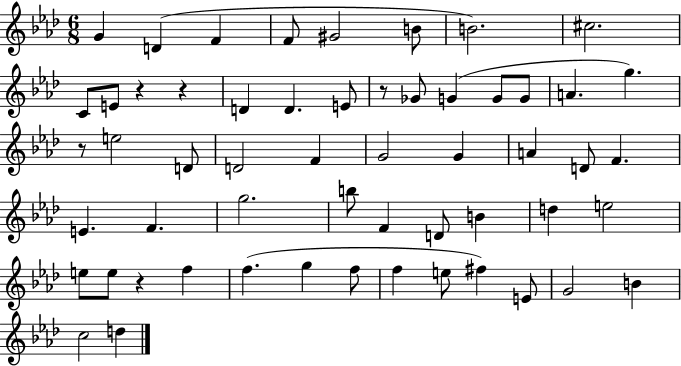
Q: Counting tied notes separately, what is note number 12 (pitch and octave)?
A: D4